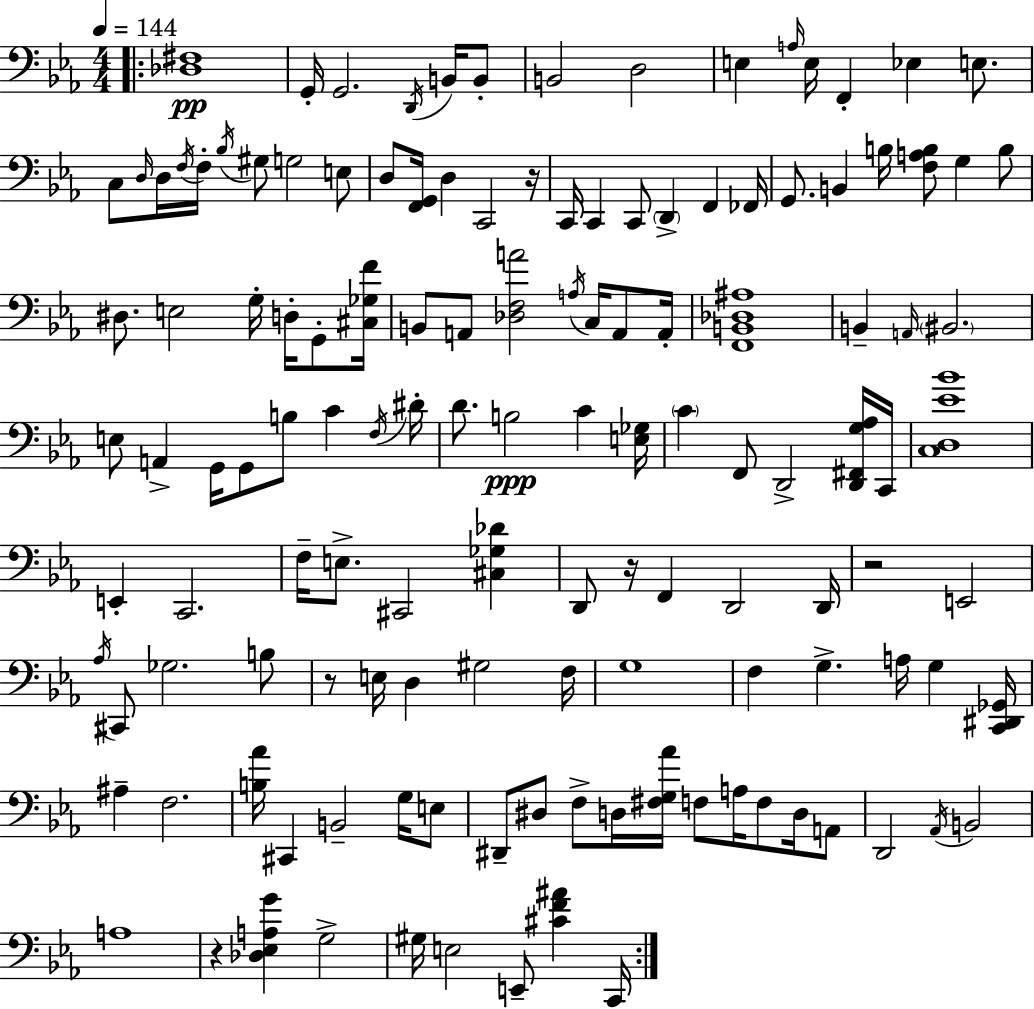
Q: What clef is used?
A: bass